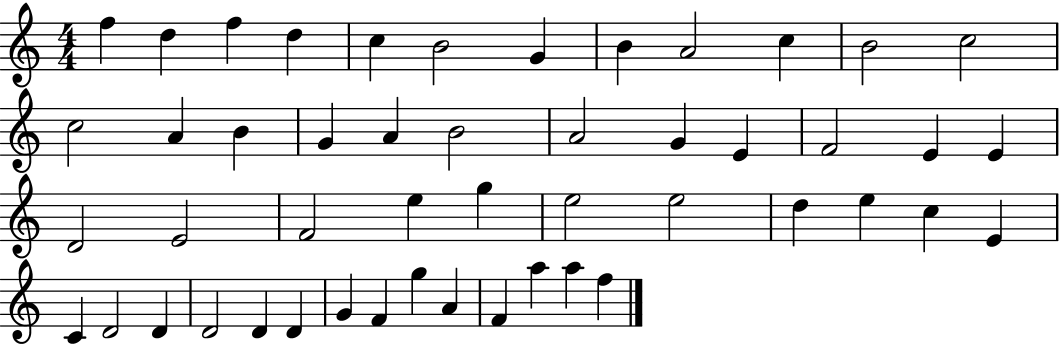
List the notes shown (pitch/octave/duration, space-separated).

F5/q D5/q F5/q D5/q C5/q B4/h G4/q B4/q A4/h C5/q B4/h C5/h C5/h A4/q B4/q G4/q A4/q B4/h A4/h G4/q E4/q F4/h E4/q E4/q D4/h E4/h F4/h E5/q G5/q E5/h E5/h D5/q E5/q C5/q E4/q C4/q D4/h D4/q D4/h D4/q D4/q G4/q F4/q G5/q A4/q F4/q A5/q A5/q F5/q